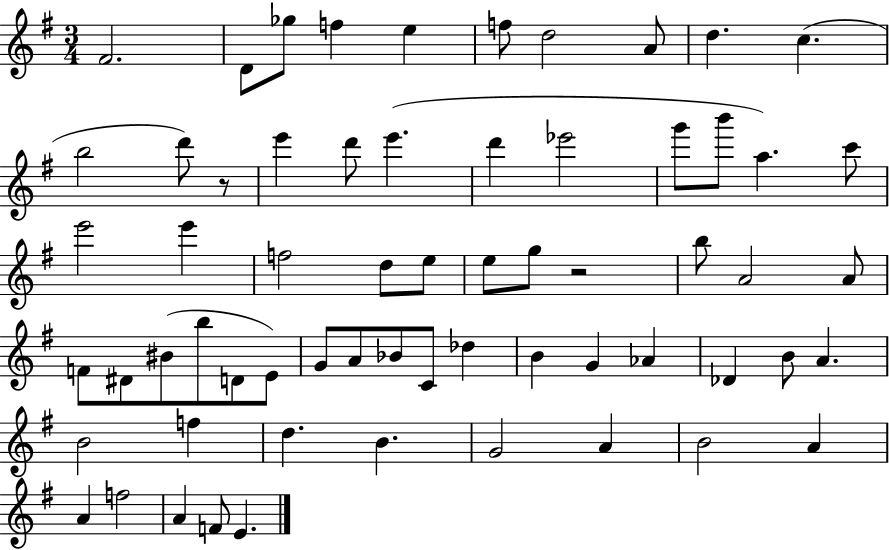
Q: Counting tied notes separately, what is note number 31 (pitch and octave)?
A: A4